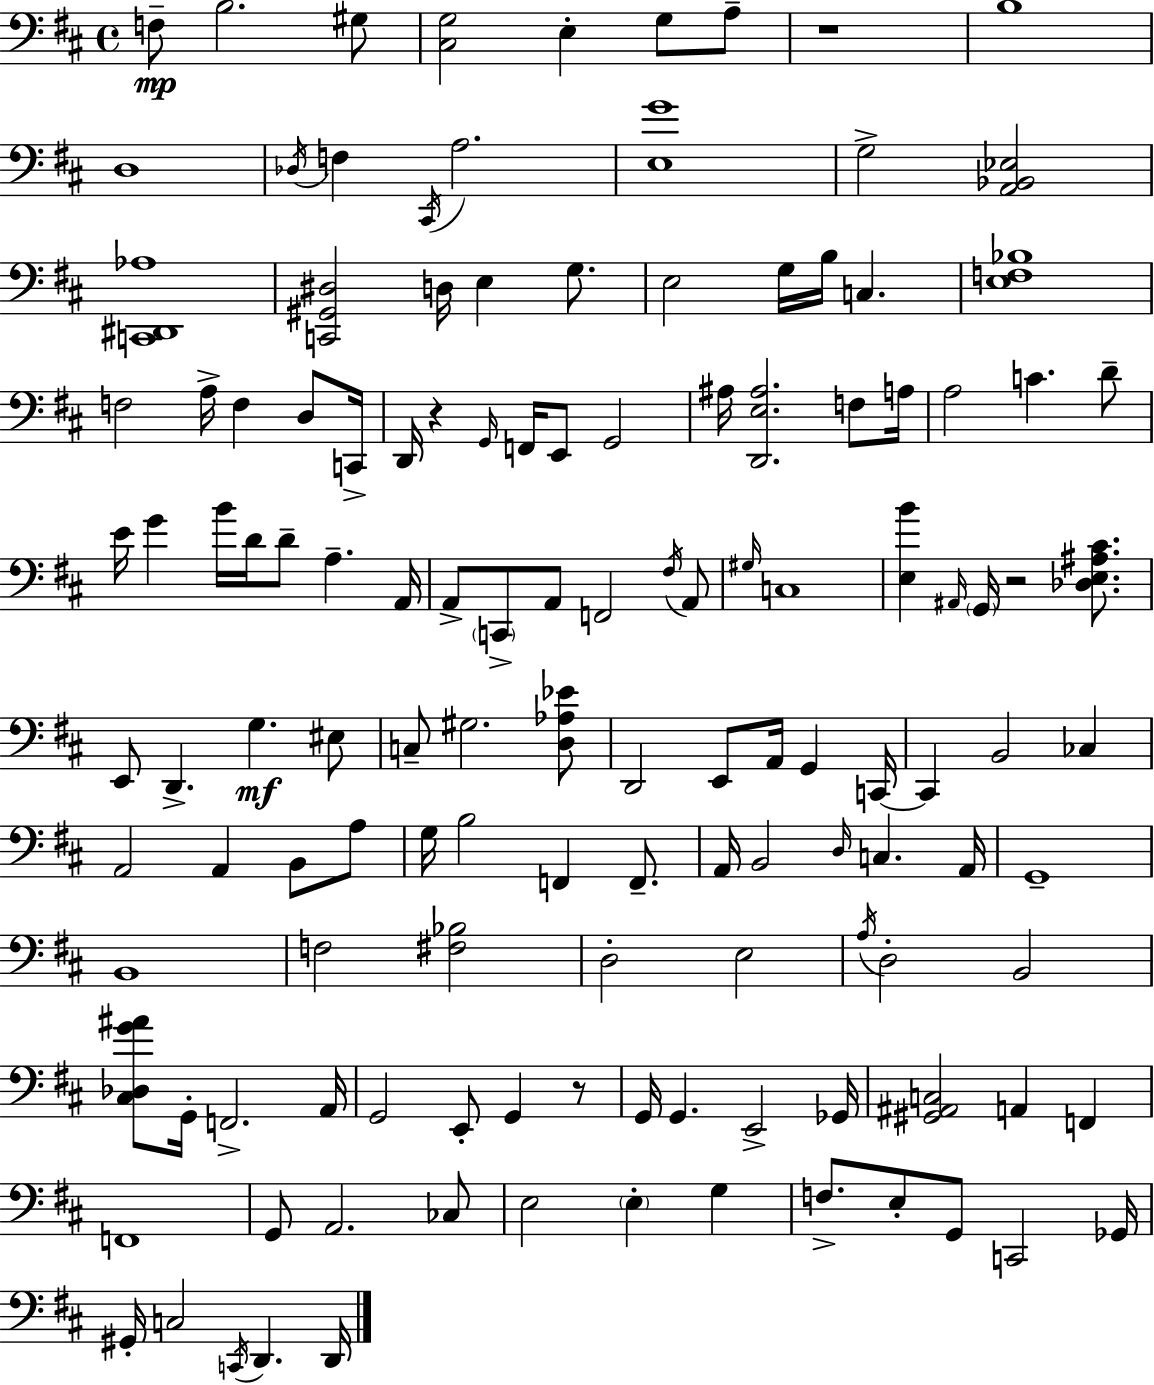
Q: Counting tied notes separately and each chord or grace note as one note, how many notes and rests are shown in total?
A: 134